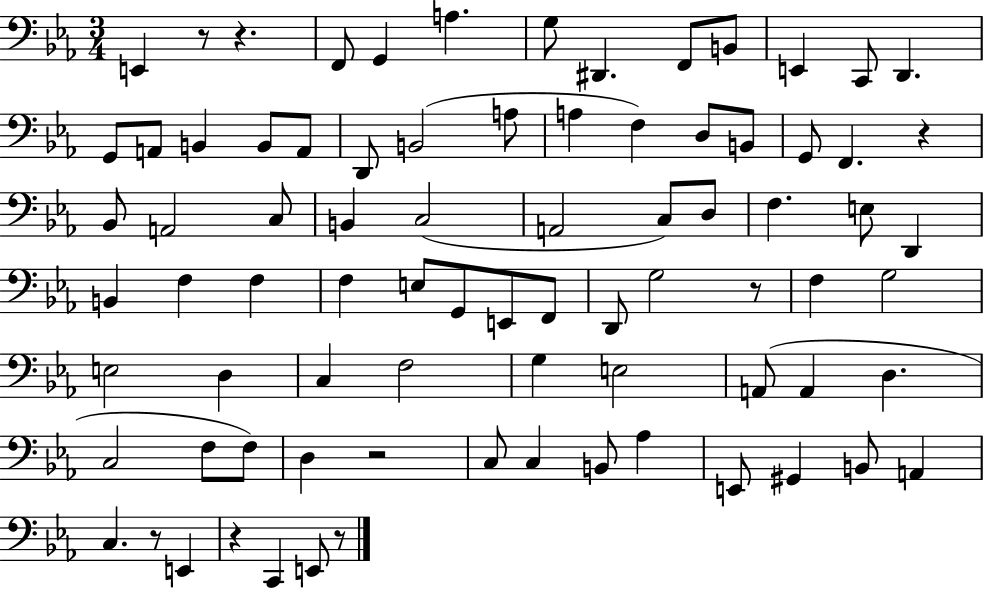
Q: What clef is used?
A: bass